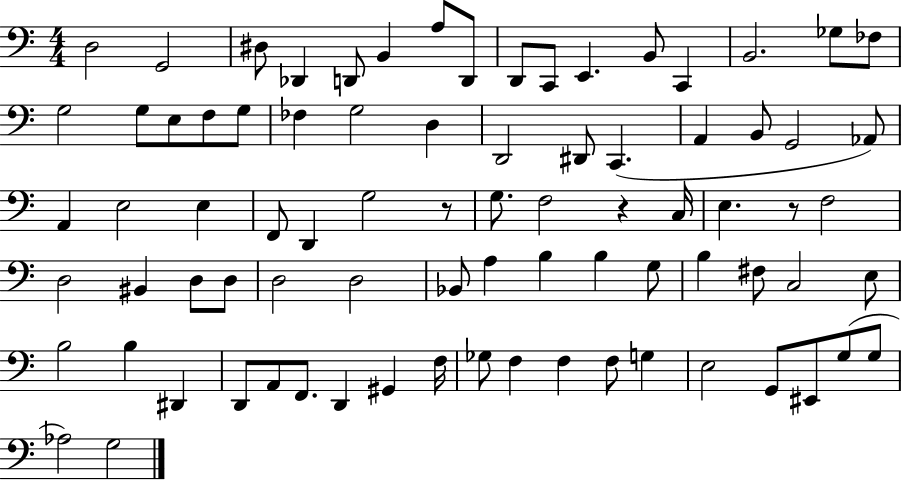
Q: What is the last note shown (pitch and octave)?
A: G3